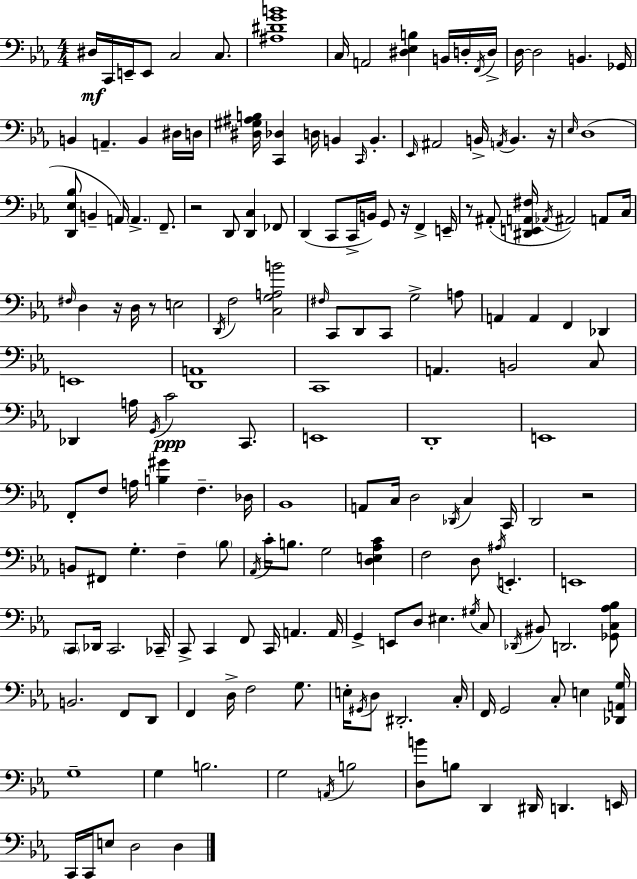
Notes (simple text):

D#3/s C2/s E2/s E2/e C3/h C3/e. [A#3,D#4,G4,B4]/w C3/s A2/h [D#3,Eb3,B3]/q B2/s D3/s {F2/s} D3/s D3/s D3/h B2/q. Gb2/s B2/q A2/q. B2/q D#3/s D3/s [D#3,G#3,A#3,B3]/s [C2,Db3]/q D3/s B2/q {C2/s} B2/q. {Eb2/s} A#2/h B2/s {A2/s} B2/q. R/s {Eb3/s} D3/w [D2,Eb3,Bb3]/e B2/q A2/s A2/q. F2/e. R/h D2/e [D2,C3]/q Fb2/e D2/q C2/e C2/s B2/s G2/e R/s F2/q E2/s R/e A#2/e [D#2,E2,A2,F#3]/s {Ab2/s} A#2/h A2/e C3/s {F#3/s} D3/q R/s D3/s R/e E3/h {D2/s} F3/h [C3,G3,A3,B4]/h {F#3/s} C2/e D2/e C2/e G3/h A3/e A2/q A2/q F2/q Db2/q E2/w [D2,A2]/w C2/w A2/q. B2/h C3/e Db2/q A3/s {G2/s} C4/h C2/e. E2/w D2/w E2/w F2/e F3/e A3/s [B3,G#4]/q F3/q. Db3/s Bb2/w A2/e C3/s D3/h {Db2/s} C3/q C2/s D2/h R/h B2/e F#2/e G3/q. F3/q Bb3/e {Ab2/s} C4/s B3/e. G3/h [D3,E3,Ab3,C4]/q F3/h D3/e {A#3/s} E2/q. E2/w C2/e Db2/s C2/h. Cb2/s C2/e C2/q F2/e C2/s A2/q. A2/s G2/q E2/e D3/e E#3/q. {G#3/s} C3/e {Db2/s} B#2/e D2/h. [Gb2,C3,Ab3,Bb3]/e B2/h. F2/e D2/e F2/q D3/s F3/h G3/e. E3/s {G#2/s} D3/e D#2/h. C3/s F2/s G2/h C3/e E3/q [Db2,A2,G3]/s G3/w G3/q B3/h. G3/h {A2/s} B3/h [D3,B4]/e B3/e D2/q D#2/s D2/q. E2/s C2/s C2/s E3/e D3/h D3/q